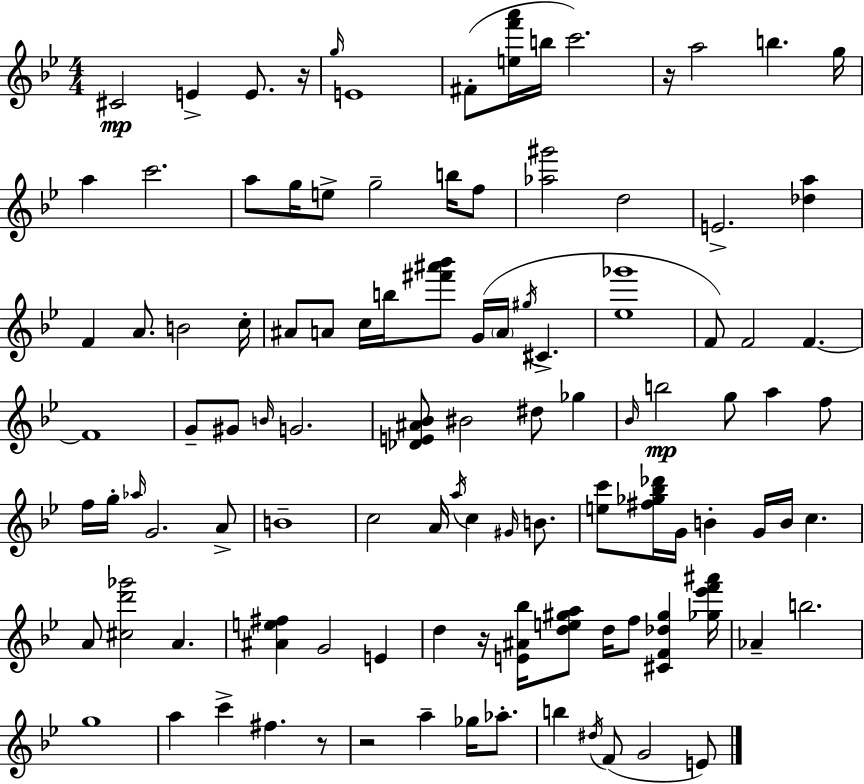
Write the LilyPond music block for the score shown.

{
  \clef treble
  \numericTimeSignature
  \time 4/4
  \key g \minor
  cis'2\mp e'4-> e'8. r16 | \grace { g''16 } e'1 | fis'8-.( <e'' f''' a'''>16 b''16 c'''2.) | r16 a''2 b''4. g''16 | \break a''4 c'''2. | a''8 g''16 e''8-> g''2-- b''16 f''8 | <aes'' gis'''>2 d''2 | e'2.-> <des'' a''>4 | \break f'4 a'8. b'2 c''16-. | ais'8 a'8 c''16 b''16 <fis''' ais''' bes'''>8 g'16( \parenthesize a'16 \acciaccatura { gis''16 } cis'4.-> | <ees'' ges'''>1 | f'8) f'2 f'4.~ | \break f'1 | g'8-- gis'8 \grace { b'16 } g'2. | <des' e' ais' bes'>8 bis'2 dis''8 ges''4 | \grace { bes'16 } b''2\mp g''8 a''4 f''8 | \break f''16 g''16-. \grace { aes''16 } g'2. a'8-> | b'1-- | c''2 a'16 \acciaccatura { a''16 } c''4 \grace { gis'16 } b'8. | <e'' c'''>8 <fis'' ges'' bes'' des'''>16 g'16 b'4-. g'16 b'16 c''4. | \break a'8 <cis'' d''' ges'''>2 a'4. | <ais' e'' fis''>4 g'2 e'4 | d''4 r16 <e' ais' bes''>16 <d'' e'' gis'' a''>8 d''16 f''8 <cis' f' des'' gis''>4 <ges'' ees''' f''' ais'''>16 | aes'4-- b''2. | \break g''1 | a''4 c'''4-> fis''4. r8 | r2 a''4-- ges''16 aes''8.-. | b''4 \acciaccatura { dis''16 }( f'8 g'2 e'8) | \break \bar "|."
}